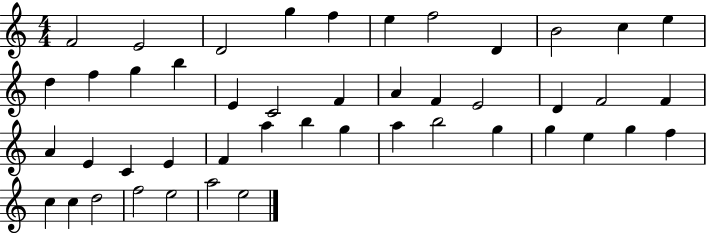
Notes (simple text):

F4/h E4/h D4/h G5/q F5/q E5/q F5/h D4/q B4/h C5/q E5/q D5/q F5/q G5/q B5/q E4/q C4/h F4/q A4/q F4/q E4/h D4/q F4/h F4/q A4/q E4/q C4/q E4/q F4/q A5/q B5/q G5/q A5/q B5/h G5/q G5/q E5/q G5/q F5/q C5/q C5/q D5/h F5/h E5/h A5/h E5/h